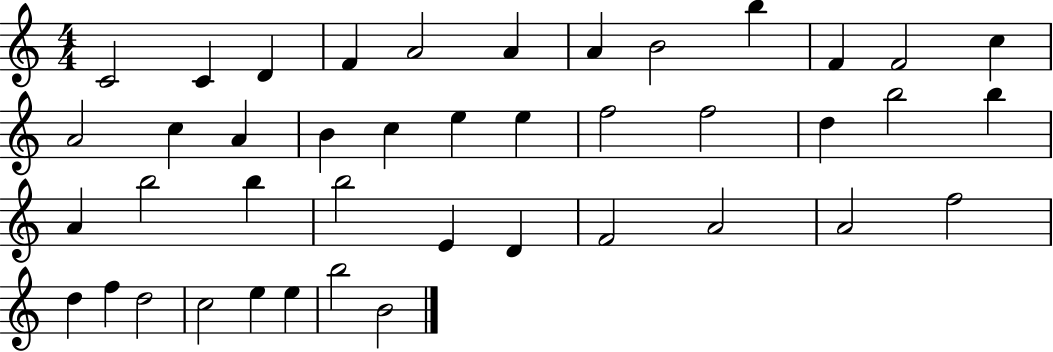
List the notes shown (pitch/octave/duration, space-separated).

C4/h C4/q D4/q F4/q A4/h A4/q A4/q B4/h B5/q F4/q F4/h C5/q A4/h C5/q A4/q B4/q C5/q E5/q E5/q F5/h F5/h D5/q B5/h B5/q A4/q B5/h B5/q B5/h E4/q D4/q F4/h A4/h A4/h F5/h D5/q F5/q D5/h C5/h E5/q E5/q B5/h B4/h